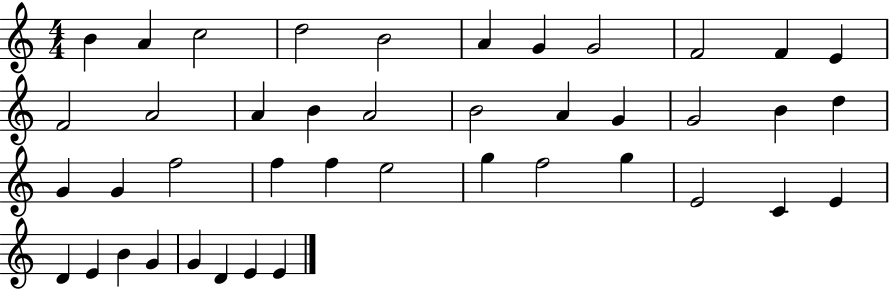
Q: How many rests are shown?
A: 0